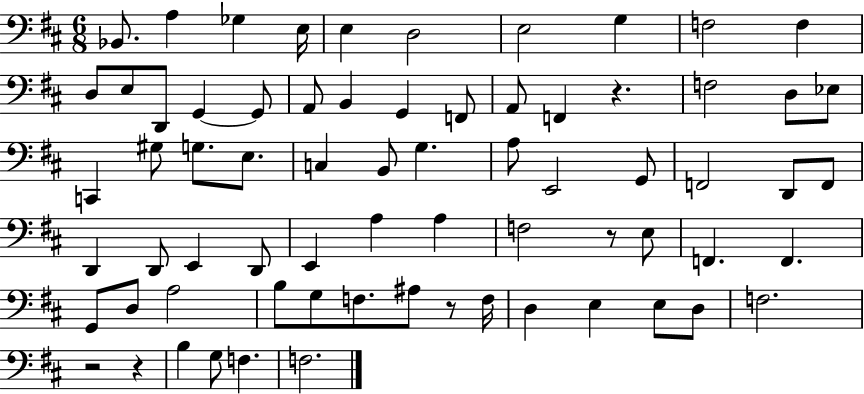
Bb2/e. A3/q Gb3/q E3/s E3/q D3/h E3/h G3/q F3/h F3/q D3/e E3/e D2/e G2/q G2/e A2/e B2/q G2/q F2/e A2/e F2/q R/q. F3/h D3/e Eb3/e C2/q G#3/e G3/e. E3/e. C3/q B2/e G3/q. A3/e E2/h G2/e F2/h D2/e F2/e D2/q D2/e E2/q D2/e E2/q A3/q A3/q F3/h R/e E3/e F2/q. F2/q. G2/e D3/e A3/h B3/e G3/e F3/e. A#3/e R/e F3/s D3/q E3/q E3/e D3/e F3/h. R/h R/q B3/q G3/e F3/q. F3/h.